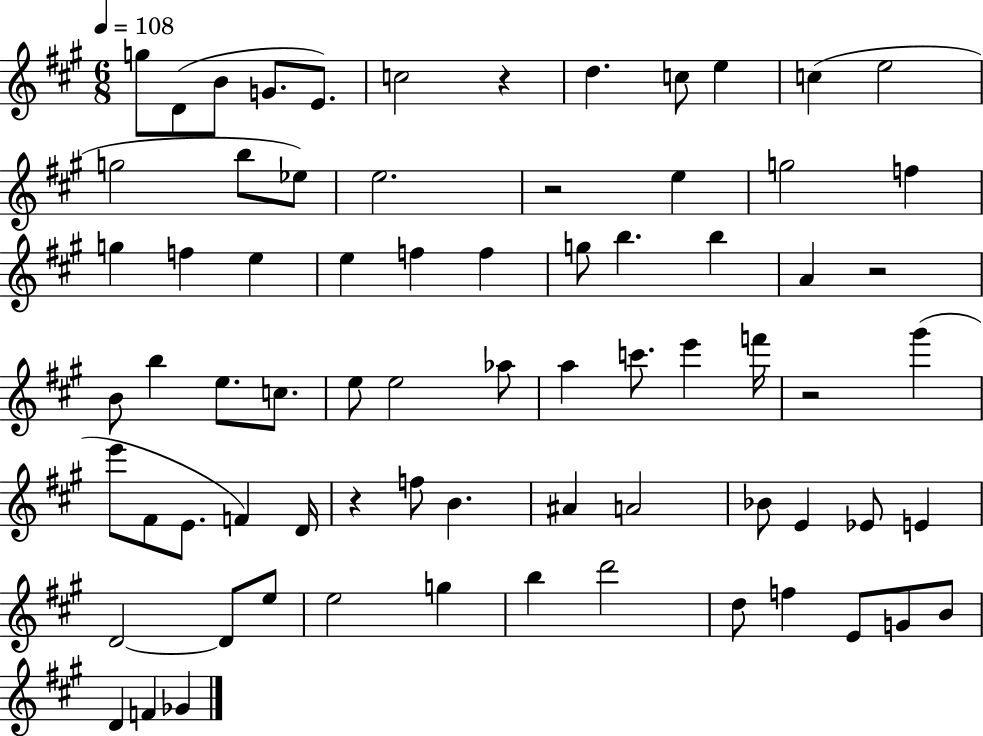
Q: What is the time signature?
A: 6/8